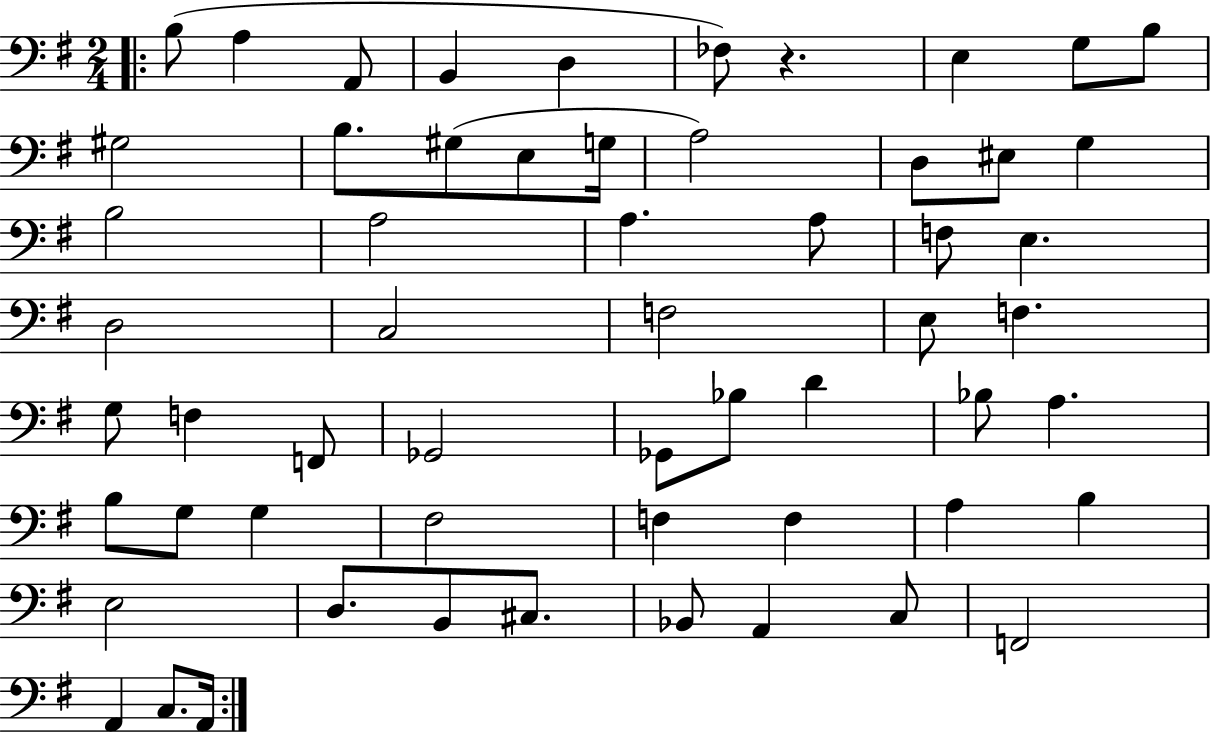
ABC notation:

X:1
T:
M:2/4
L:1/8
K:G clef=bass
|: (B, A,2 A,, | B,,2 D,2 | _F,) z3 | E,2 G, B, |
^G,4 | B,3/2 (^G, E, =G,/2 | A,4) | D, ^E, G,2 |
B,4 | A,4 | A,3 A, | =F, E,3 |
D,4 | C,4 | =F,4 | E, =F,3 |
G, =F,2 =F,, | _G,,4 | _G,, _B, D2 | _B, A,3 |
B, G, G,2 | F,4 | =F,2 =F,2 | A,2 B,2 |
E,4 | D,3/2 B,, ^C,3/2 | _B,, A,,2 C, | =F,,4 |
A,,2 C,3/2 A,,/2 :|